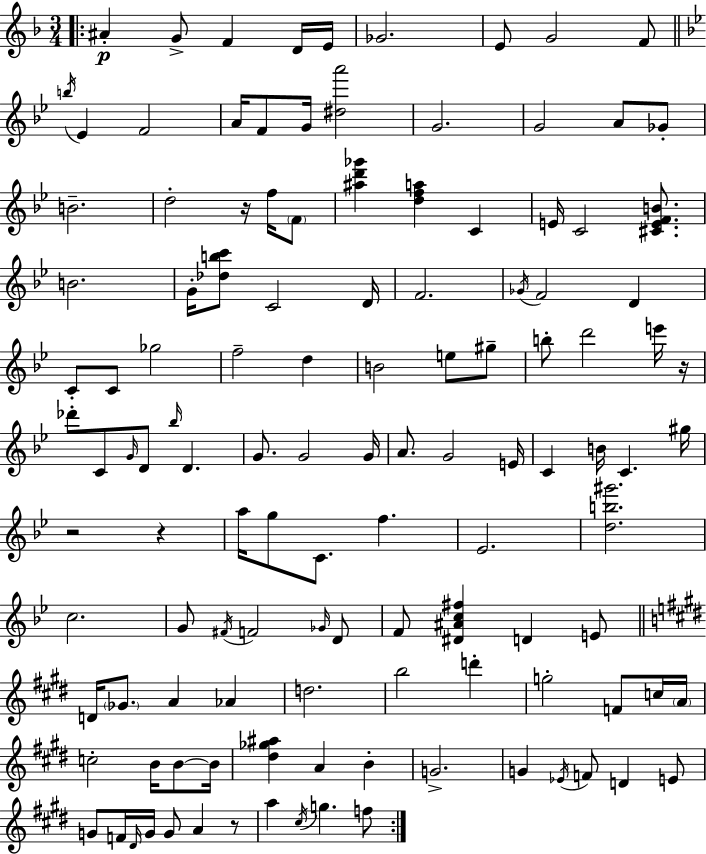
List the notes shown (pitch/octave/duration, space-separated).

A#4/q G4/e F4/q D4/s E4/s Gb4/h. E4/e G4/h F4/e {B5/s} Eb4/q F4/h A4/s F4/e G4/s [D#5,A6]/h G4/h. G4/h A4/e Gb4/e B4/h. D5/h R/s F5/s F4/e [A#5,D6,Gb6]/q [D5,F5,A5]/q C4/q E4/s C4/h [C#4,E4,F4,B4]/e. B4/h. G4/s [Db5,B5,C6]/e C4/h D4/s F4/h. {Gb4/s} F4/h D4/q C4/e C4/e Gb5/h F5/h D5/q B4/h E5/e G#5/e B5/e D6/h E6/s R/s Db6/e C4/e {G4/s} D4/e {Bb5/s} D4/q. G4/e. G4/h G4/s A4/e. G4/h E4/s C4/q B4/s C4/q. G#5/s R/h R/q A5/s G5/e C4/e. F5/q. Eb4/h. [D5,B5,G#6]/h. C5/h. G4/e {F#4/s} F4/h {Gb4/s} D4/e F4/e [D#4,A#4,C5,F#5]/q D4/q E4/e D4/s Gb4/e. A4/q Ab4/q D5/h. B5/h D6/q G5/h F4/e C5/s A4/s C5/h B4/s B4/e B4/s [D#5,Gb5,A#5]/q A4/q B4/q G4/h. G4/q {Eb4/s} F4/e D4/q E4/e G4/e F4/s {D#4/s} G4/s G4/e A4/q R/e A5/q {C#5/s} G5/q. F5/e